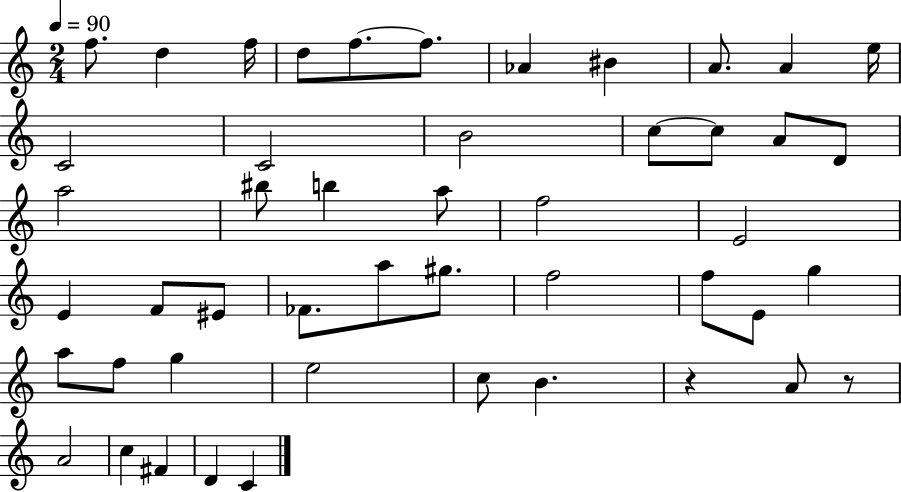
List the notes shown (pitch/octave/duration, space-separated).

F5/e. D5/q F5/s D5/e F5/e. F5/e. Ab4/q B#4/q A4/e. A4/q E5/s C4/h C4/h B4/h C5/e C5/e A4/e D4/e A5/h B#5/e B5/q A5/e F5/h E4/h E4/q F4/e E#4/e Fb4/e. A5/e G#5/e. F5/h F5/e E4/e G5/q A5/e F5/e G5/q E5/h C5/e B4/q. R/q A4/e R/e A4/h C5/q F#4/q D4/q C4/q